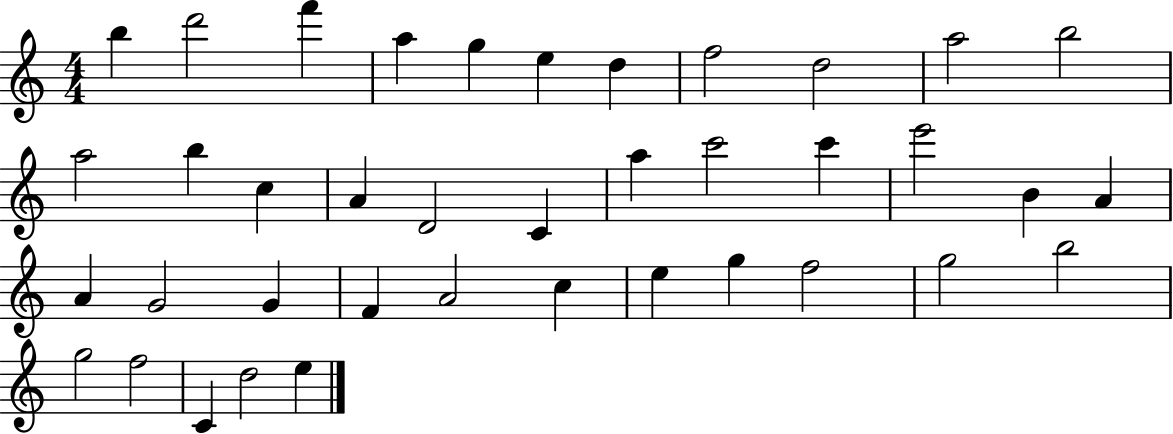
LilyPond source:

{
  \clef treble
  \numericTimeSignature
  \time 4/4
  \key c \major
  b''4 d'''2 f'''4 | a''4 g''4 e''4 d''4 | f''2 d''2 | a''2 b''2 | \break a''2 b''4 c''4 | a'4 d'2 c'4 | a''4 c'''2 c'''4 | e'''2 b'4 a'4 | \break a'4 g'2 g'4 | f'4 a'2 c''4 | e''4 g''4 f''2 | g''2 b''2 | \break g''2 f''2 | c'4 d''2 e''4 | \bar "|."
}